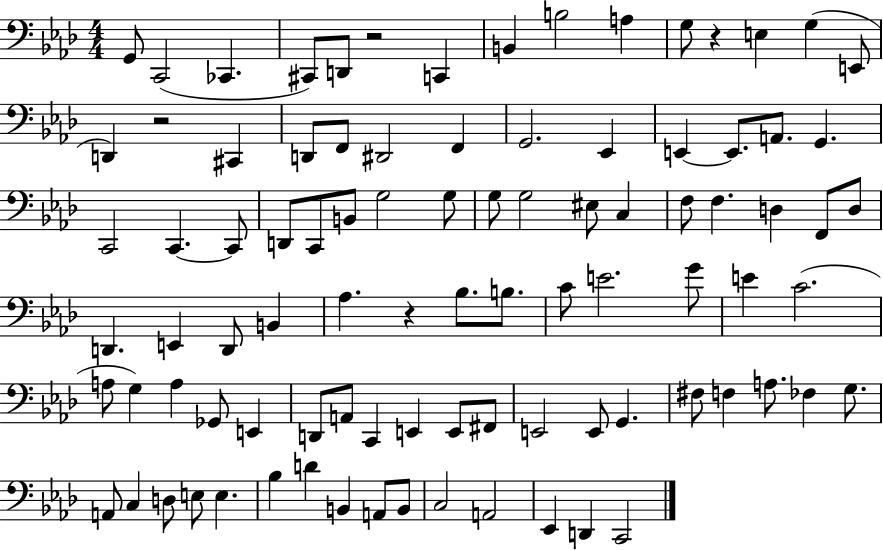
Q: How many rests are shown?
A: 4